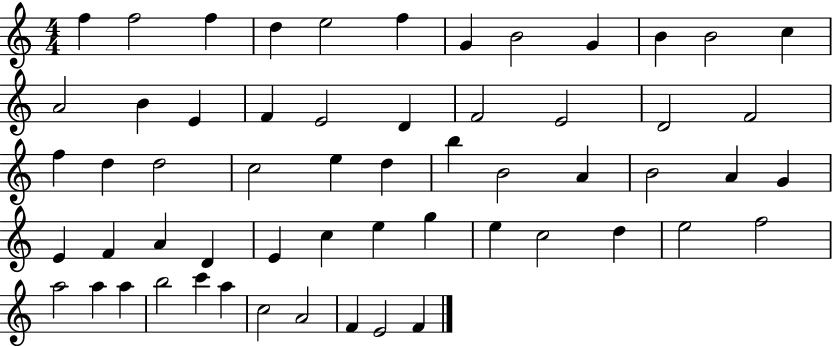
F5/q F5/h F5/q D5/q E5/h F5/q G4/q B4/h G4/q B4/q B4/h C5/q A4/h B4/q E4/q F4/q E4/h D4/q F4/h E4/h D4/h F4/h F5/q D5/q D5/h C5/h E5/q D5/q B5/q B4/h A4/q B4/h A4/q G4/q E4/q F4/q A4/q D4/q E4/q C5/q E5/q G5/q E5/q C5/h D5/q E5/h F5/h A5/h A5/q A5/q B5/h C6/q A5/q C5/h A4/h F4/q E4/h F4/q